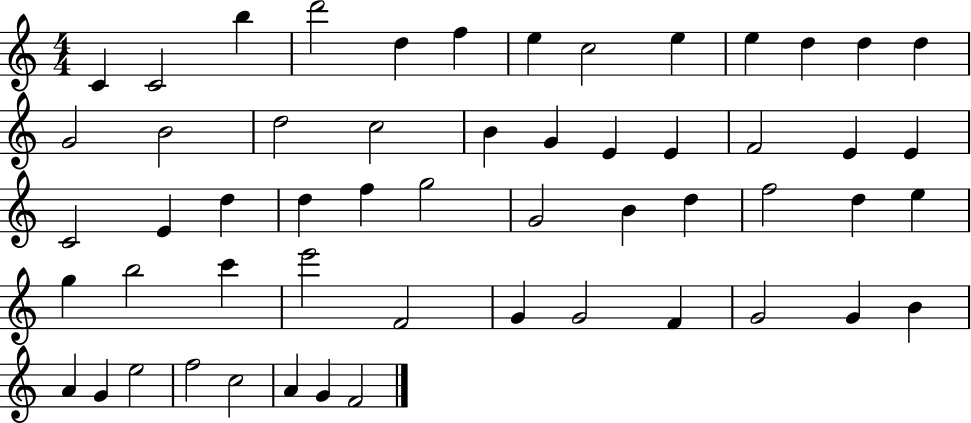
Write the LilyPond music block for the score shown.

{
  \clef treble
  \numericTimeSignature
  \time 4/4
  \key c \major
  c'4 c'2 b''4 | d'''2 d''4 f''4 | e''4 c''2 e''4 | e''4 d''4 d''4 d''4 | \break g'2 b'2 | d''2 c''2 | b'4 g'4 e'4 e'4 | f'2 e'4 e'4 | \break c'2 e'4 d''4 | d''4 f''4 g''2 | g'2 b'4 d''4 | f''2 d''4 e''4 | \break g''4 b''2 c'''4 | e'''2 f'2 | g'4 g'2 f'4 | g'2 g'4 b'4 | \break a'4 g'4 e''2 | f''2 c''2 | a'4 g'4 f'2 | \bar "|."
}